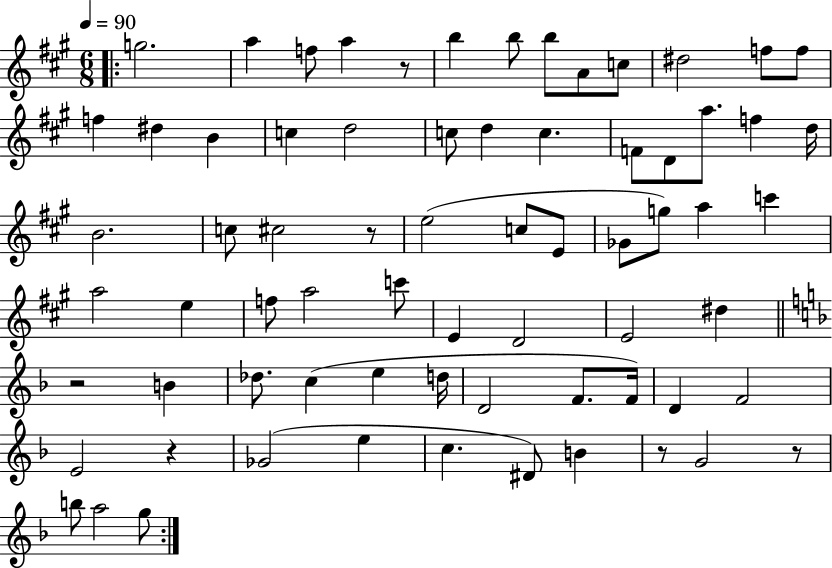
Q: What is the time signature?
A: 6/8